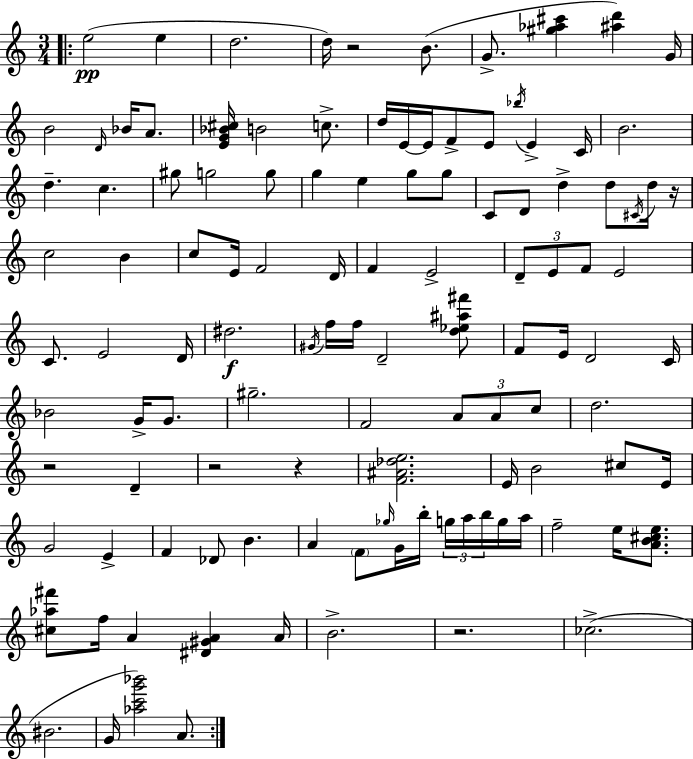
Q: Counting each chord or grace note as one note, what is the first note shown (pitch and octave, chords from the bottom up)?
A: E5